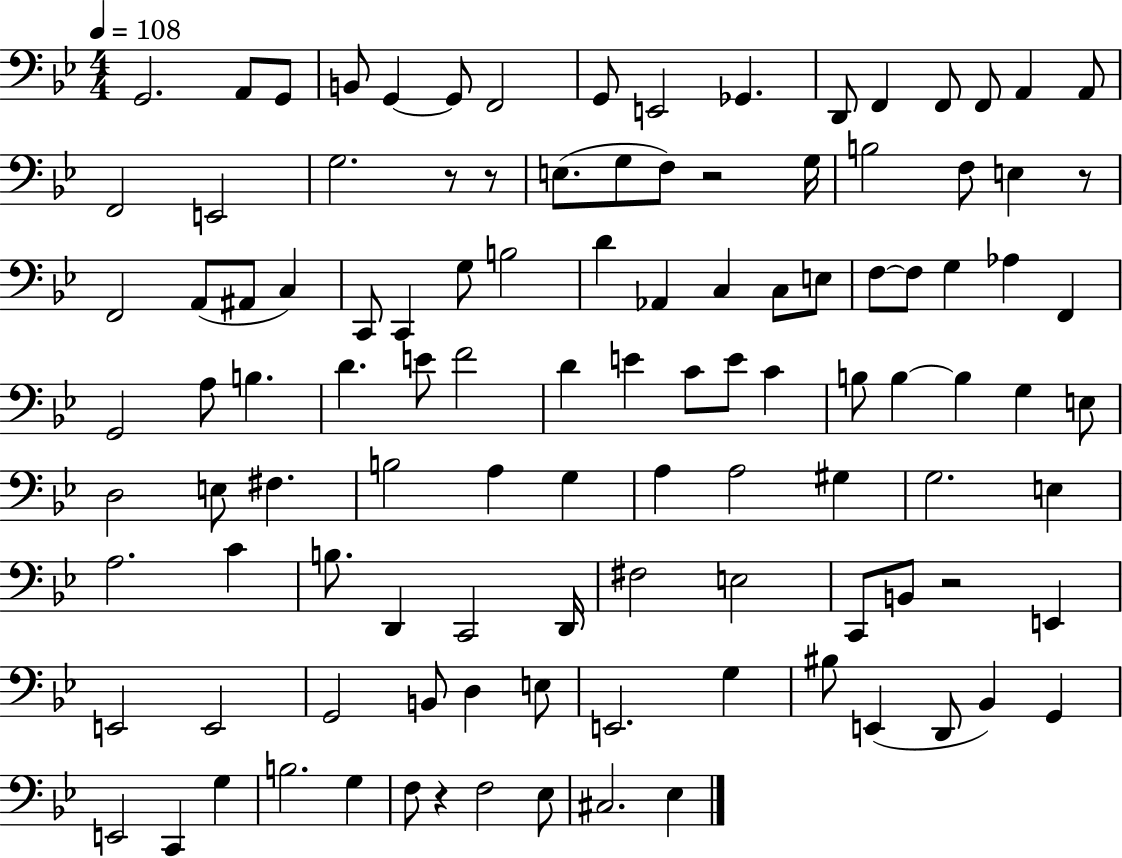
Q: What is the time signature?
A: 4/4